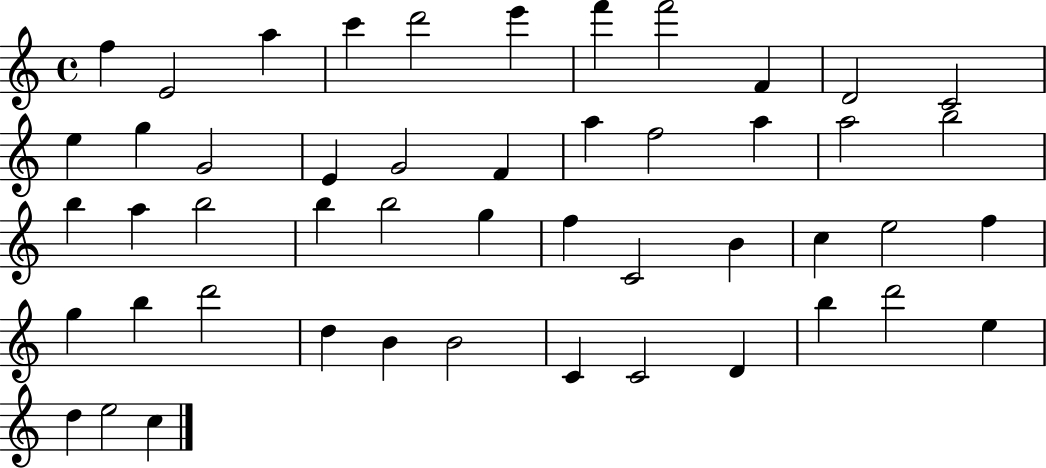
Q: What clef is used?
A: treble